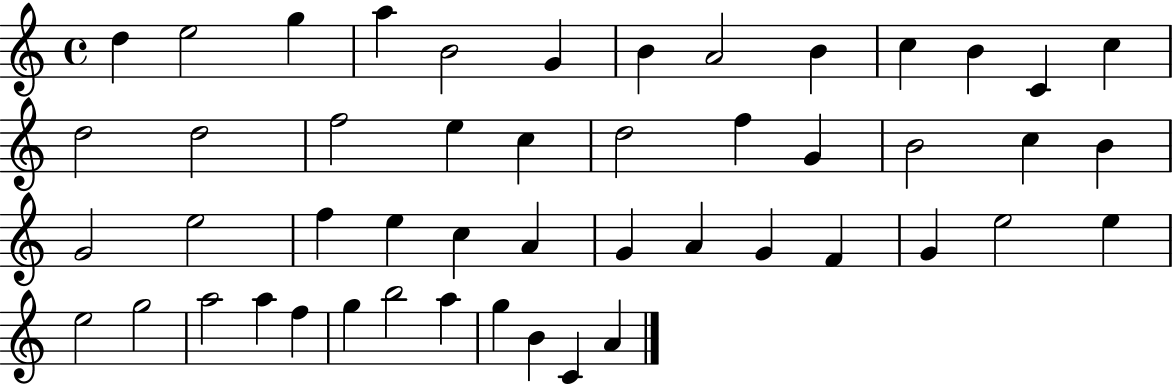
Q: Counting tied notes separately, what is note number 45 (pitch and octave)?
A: A5